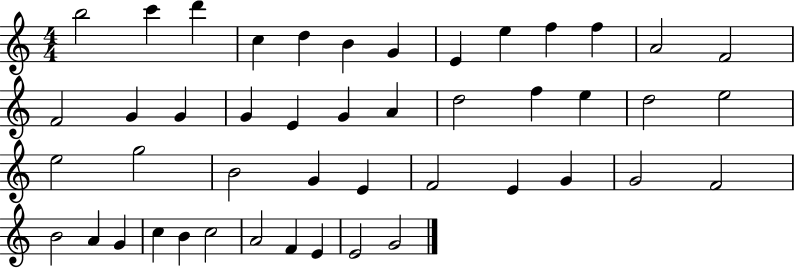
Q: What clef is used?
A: treble